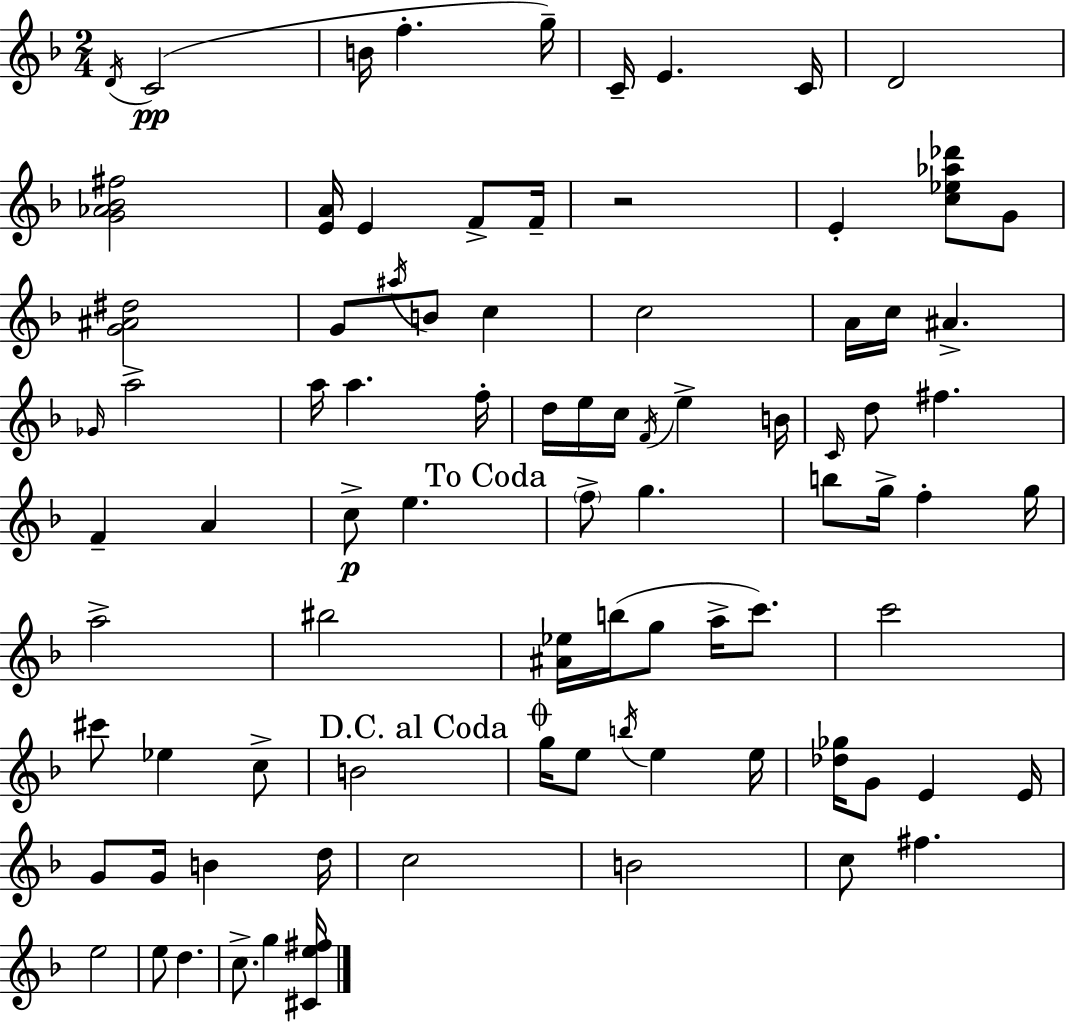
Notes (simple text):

{D4/s} C4/h B4/s F5/q. G5/s C4/s E4/q. C4/s D4/h [G4,Ab4,Bb4,F#5]/h [E4,A4]/s E4/q F4/e F4/s R/h E4/q [C5,Eb5,Ab5,Db6]/e G4/e [G4,A#4,D#5]/h G4/e {A#5/s} B4/e C5/q C5/h A4/s C5/s A#4/q. {Gb4/s} A5/h A5/s A5/q. F5/s D5/s E5/s C5/s {F4/s} E5/q B4/s {C4/s} D5/e F#5/q. F4/q A4/q C5/e E5/q. F5/e G5/q. B5/e G5/s F5/q G5/s A5/h B#5/h [A#4,Eb5]/s B5/s G5/e A5/s C6/e. C6/h C#6/e Eb5/q C5/e B4/h G5/s E5/e {B5/s} E5/q E5/s [Db5,Gb5]/s G4/e E4/q E4/s G4/e G4/s B4/q D5/s C5/h B4/h C5/e F#5/q. E5/h E5/e D5/q. C5/e. G5/q [C#4,E5,F#5]/s